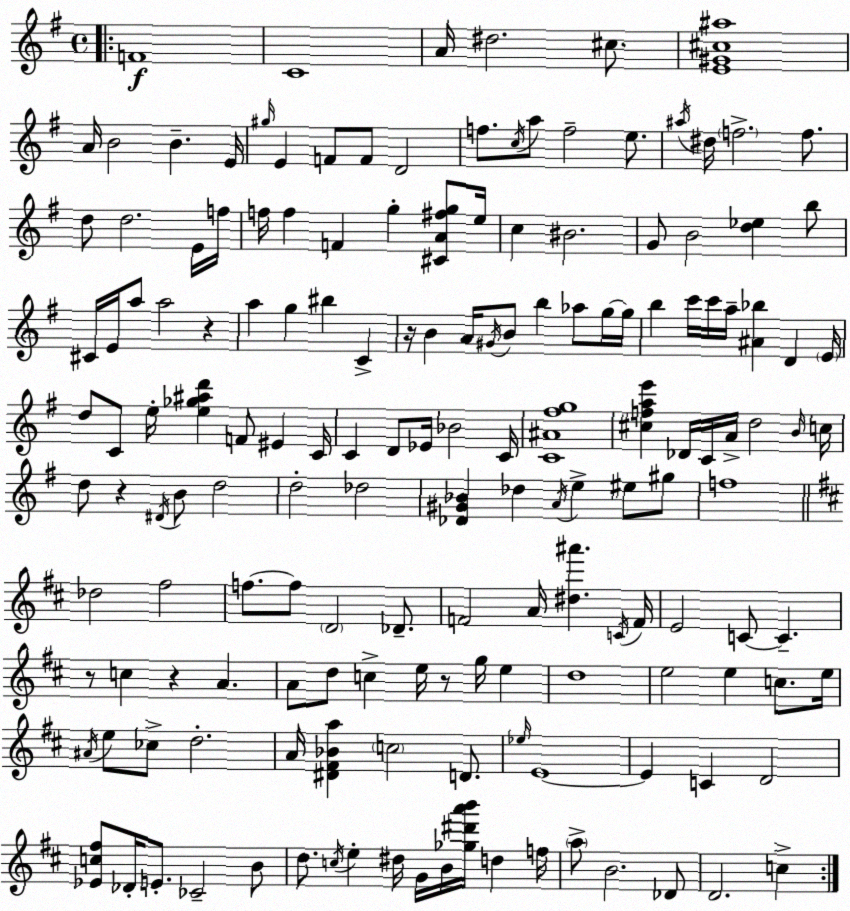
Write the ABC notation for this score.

X:1
T:
M:C
L:1/8
K:G
|: !f!=F8 | C8 | A/2 ^d6 ^c3/2 | [E^G^c^a]8 |
A/2 B4 !tenuto!B3 E/2 | {^g/2} E2 =F =F D4 | =f3/2 {/c/2} a !tenuto!=f4 e3/2 | {/^a/2} ^d/2 !accent!=f6 =f3/2 |
d d6 E/2 =f/2 | =f/2 =f2 =F2 .g2 [^CA^fg] e/2 | c2 ^B6 | G B4 [d_e]2 b |
^C/2 E/2 a a4 z2 | a2 g2 ^b2 !accent!C2 | z/2 B2 A/2 {/^G/2} B b2 _a =g/2- =g/2 | b2 c'/2 c'/2 !tenuto!a/2 [^A_b]2 D2 E/2 |
d C .e/2 [e_g^ad']2 =F ^E2 C/2 | C2 D _E/2 _B4 C/2 | [C^Afg]8 | [^c=fae']2 _D/2 =C/2 !accent!A/2 =d4 {B/2} =c/2 |
d z2 {/^D/2} B =d4 | .d4 _d4 | [_D^G_B]2 _d2 {/A/2} !accent!e2 ^e ^g | =f8 ||
K:D
_d4 f4 | =f3/2- =f D4 !tenuto!_D3/2 | =F4 A/2 [^d^a']3 {/=C/2} =F/2 | E4 =C- !tenuto!=C3 |
z =c2 z2 A3 | A d !accent!=c2 e/2 z g/2 e2 | d8 | e4 e2 =c3/2 e/2 |
{/^A/2} e !accent!_c .d6 | A/2 [^DF_Ba]2 =c4 =D3/2 | {_e/2} =E8- | E2 =C2 D4 |
[_E=cf] ._D/2 .=E3/2 !tenuto!_C4 B | d3/2 {/=c/2} .e2 ^d/2 G/2 B/2 [_g^d'a'b']/2 =d2 =f/2 | !accent!a B6 _D | D6 !accent!=c2 :|